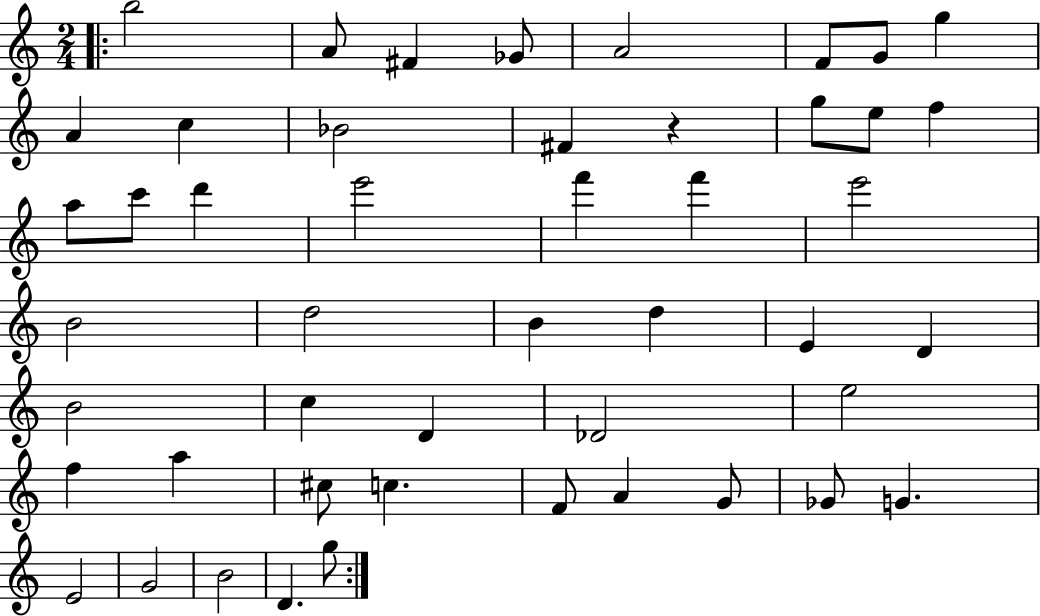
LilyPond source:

{
  \clef treble
  \numericTimeSignature
  \time 2/4
  \key c \major
  \repeat volta 2 { \bar ".|:" b''2 | a'8 fis'4 ges'8 | a'2 | f'8 g'8 g''4 | \break a'4 c''4 | bes'2 | fis'4 r4 | g''8 e''8 f''4 | \break a''8 c'''8 d'''4 | e'''2 | f'''4 f'''4 | e'''2 | \break b'2 | d''2 | b'4 d''4 | e'4 d'4 | \break b'2 | c''4 d'4 | des'2 | e''2 | \break f''4 a''4 | cis''8 c''4. | f'8 a'4 g'8 | ges'8 g'4. | \break e'2 | g'2 | b'2 | d'4. g''8 | \break }
}